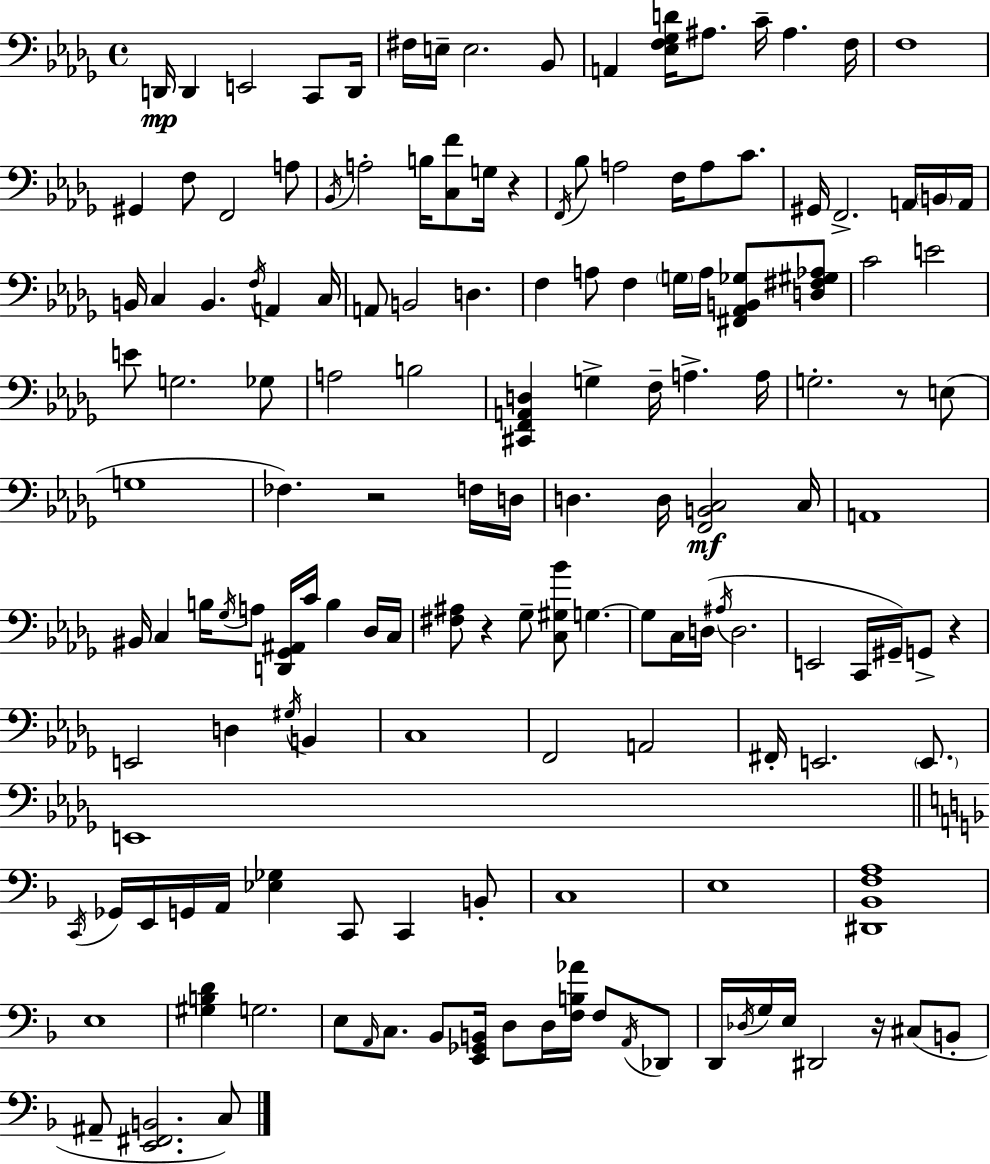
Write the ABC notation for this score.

X:1
T:
M:C
L:1/8
K:Bbm clef=bass
!mp!=D,,/2 =D,,2 =E,,4 C,, =D,,/2 | ^F,/2 !tenuto!=E,/2 =E,6 B,, | =A,,2 [E,F,G,=D]/2 ^A,3/2 !tenuto!C/2 ^A,3 F,/2 | F,8 |
^G,,2 F, F,,4 =A, | {/B,,/2} .=A,4 =B,/2 [C,F] =G,/2 z2 | {/F,,/2} B, =A,4 F,/2 =A, C3/2 | ^G,,/2 !accent!F,,6 =A,,/2 =B,,/2 =A,,/2 |
=B,,/2 C,2 =B,,3 {/F,/2} =A,,2 C,/2 | =A,, =B,,4 =D,3 | F,2 =A, F,2 =G,/2 =A,/2 [^F,,_A,,=B,,_G,] [=D,^F,^G,_A,] | C4 =E4 |
=E =G,6 _G, | =A,4 =B,4 | [^C,,F,,=A,,=D,]2 !accent!=G,2 !tenuto!F,/2 !accent!=A,3 =A,/2 | .=G,6 z (=E, |
=G,8 | _F,3) z4 =F,/2 =D,/2 | =D,3 =D,/2 !mf![F,,=B,,C,]4 C,/2 | =A,,8 |
^B,,/2 C,2 =B,/2 {/G,/2} =A, [=D,,G,,^A,,]/2 C/2 =B,2 _D,/2 C,/2 | [^F,^A,] z2 !tenuto!G, [C,^G,B] =G,3- | =G, C,/2 (=D,/2 {/^A,/2} =D,6 | =E,,4 C,,/2 !tenuto!^G,,/2) !accent!=G,, z2 |
=E,,4 =D,2 {/^G,/2} =B,,2 | C,8 | F,,4 =A,,4 | .^F,,/2 =E,,6 =E,,3/2 |
=E,,8 ||
K:Dm clef=bass
{/C,,/2} _G,,/2 E,,/2 =G,,/2 A,,/2 [_E,_G,]2 C,, C,,2 .=B,, | C,8 | E,8 | [^D,,B,,F,A,]8 |
E,8 | [^G,=B,D]2 =G,6 | E, {A,,/2} C,3/2 B,, [E,,_G,,=B,,]/2 D, D,/2 [F,=B,_A]/2 F, {/=A,,/2} _D,, | D,,/2 {/_D,/2} G,/2 E,/2 ^D,,4 z/2 (^C, .=B,, |
!tenuto!^A,, [E,,^F,,=B,,]6 C,) |]